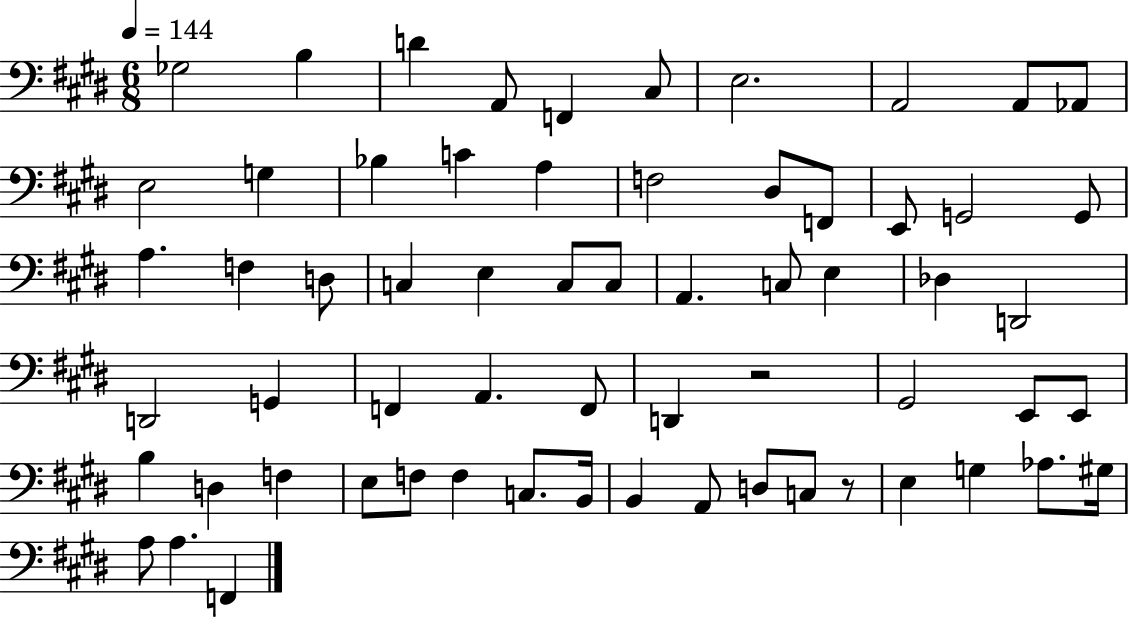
Gb3/h B3/q D4/q A2/e F2/q C#3/e E3/h. A2/h A2/e Ab2/e E3/h G3/q Bb3/q C4/q A3/q F3/h D#3/e F2/e E2/e G2/h G2/e A3/q. F3/q D3/e C3/q E3/q C3/e C3/e A2/q. C3/e E3/q Db3/q D2/h D2/h G2/q F2/q A2/q. F2/e D2/q R/h G#2/h E2/e E2/e B3/q D3/q F3/q E3/e F3/e F3/q C3/e. B2/s B2/q A2/e D3/e C3/e R/e E3/q G3/q Ab3/e. G#3/s A3/e A3/q. F2/q